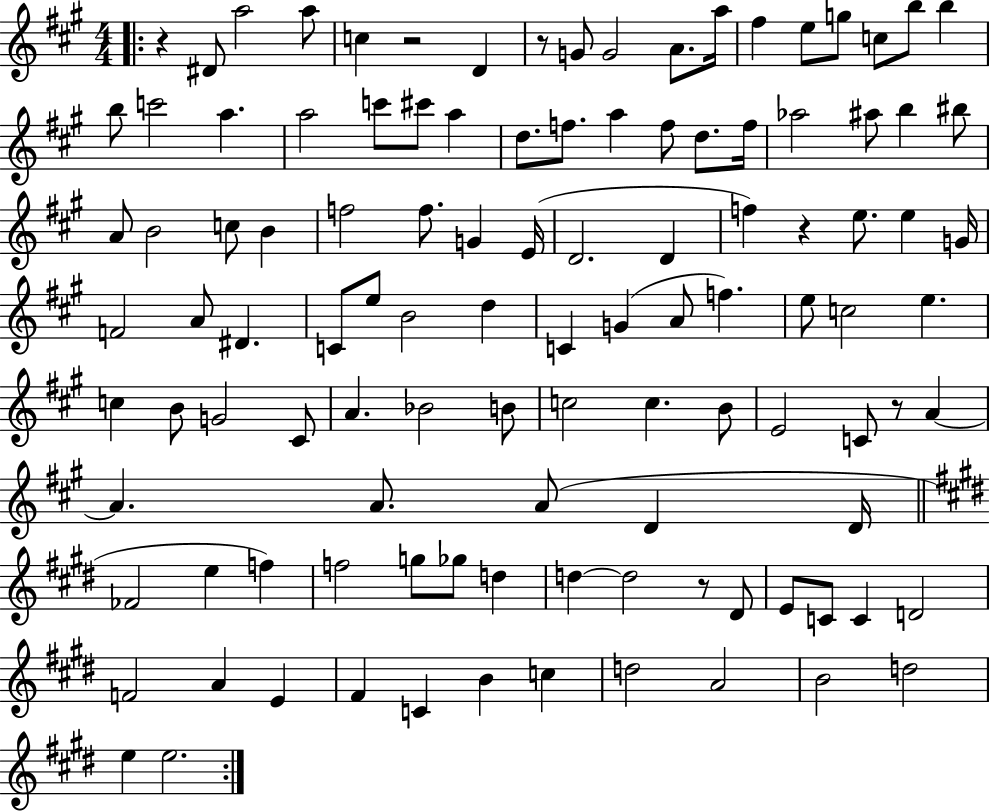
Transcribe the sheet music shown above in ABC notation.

X:1
T:
M:4/4
L:1/8
K:A
|: z2 ^D a4 a | =c2 z4 D2 | z =G =G4 A3/2 a/2 | f2 e =g =c b b2 |
b =c'4 a3 | a4 =c' ^c' a2 | d3/2 =f3/2 a2 =f d3/2 =f/2 | _a4 ^a b2 ^b |
A B4 =c B2 | =f4 =f3/2 =G2 (E/2 | D6 D2 | =f2) z2 e3/2 e2 =G/2 |
=F4 A ^D3 | =C e B4 d2 | =C2 (=G2 A =f3) | e =c4 e3 |
=c2 B =G4 ^C | A3 _B4 =B | =c4 =c3 B | E4 =C z A2- |
A3 A3/2 (A D2 D/2 ||
K:E
_F4 e2 =f2) | =f4 =g _g =d2 | =d2- =d4 z ^D | E =C =C2 =D4 |
=F4 A2 E2 | F2 =C2 B2 =c2 | =d4 A4 | B4 =d4 |
e2 e6 :|